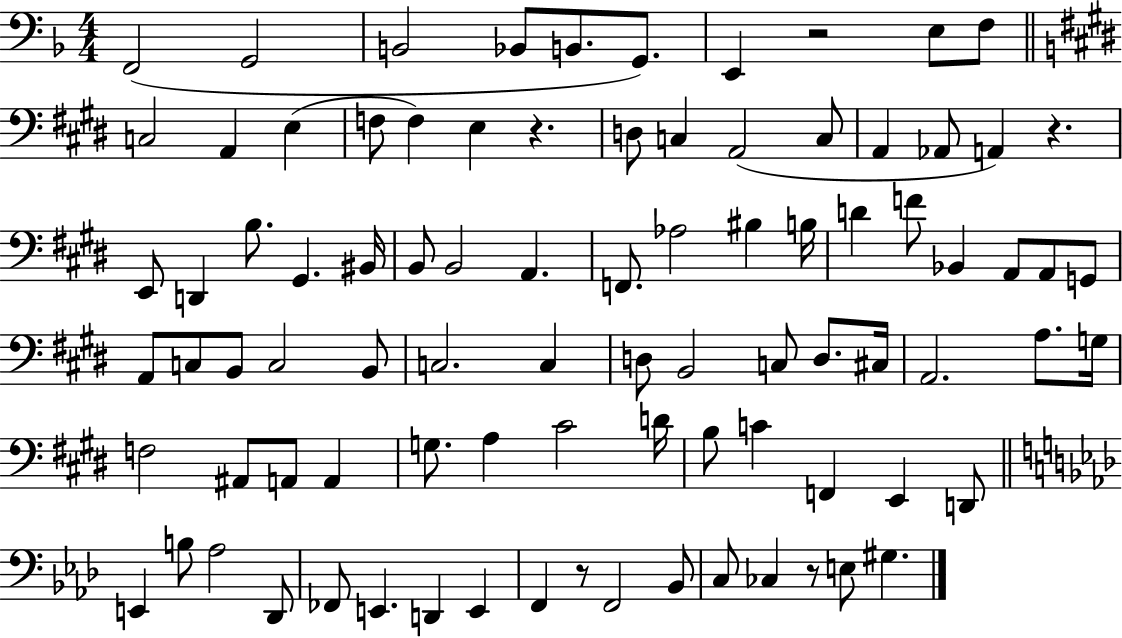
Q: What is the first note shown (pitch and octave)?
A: F2